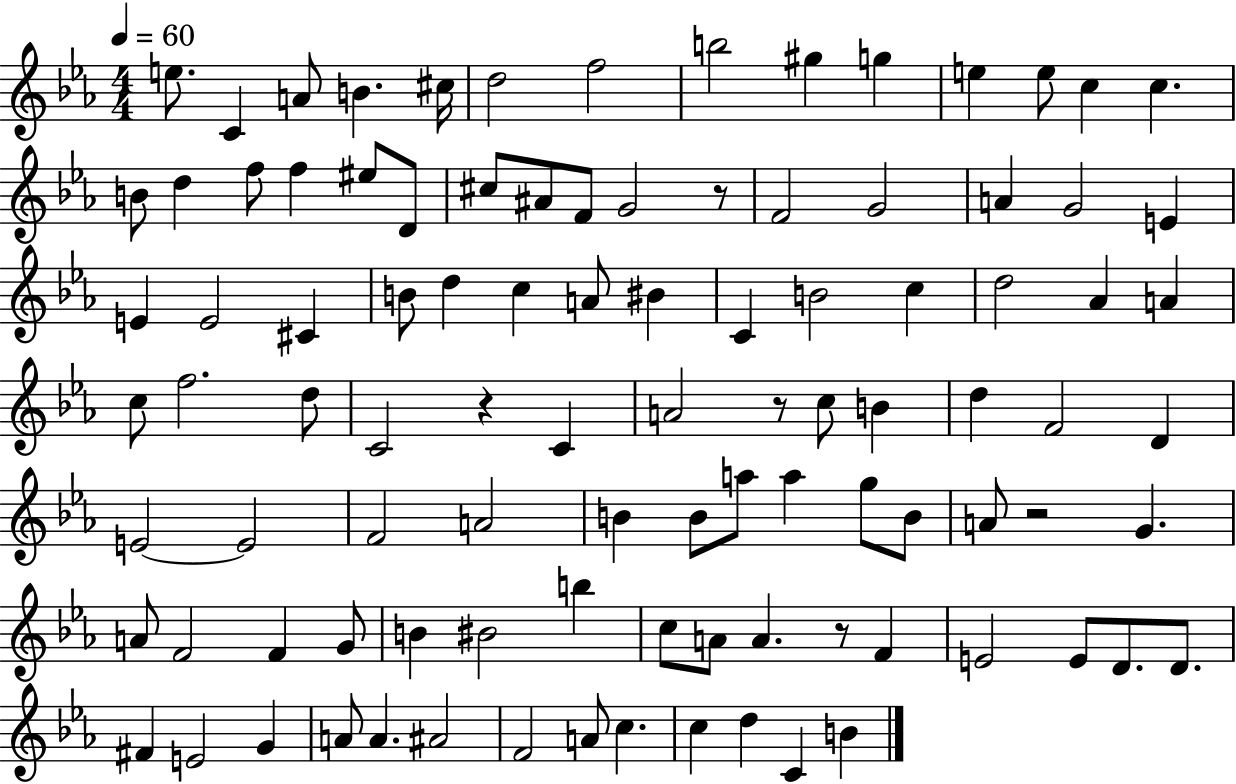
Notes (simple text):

E5/e. C4/q A4/e B4/q. C#5/s D5/h F5/h B5/h G#5/q G5/q E5/q E5/e C5/q C5/q. B4/e D5/q F5/e F5/q E#5/e D4/e C#5/e A#4/e F4/e G4/h R/e F4/h G4/h A4/q G4/h E4/q E4/q E4/h C#4/q B4/e D5/q C5/q A4/e B#4/q C4/q B4/h C5/q D5/h Ab4/q A4/q C5/e F5/h. D5/e C4/h R/q C4/q A4/h R/e C5/e B4/q D5/q F4/h D4/q E4/h E4/h F4/h A4/h B4/q B4/e A5/e A5/q G5/e B4/e A4/e R/h G4/q. A4/e F4/h F4/q G4/e B4/q B#4/h B5/q C5/e A4/e A4/q. R/e F4/q E4/h E4/e D4/e. D4/e. F#4/q E4/h G4/q A4/e A4/q. A#4/h F4/h A4/e C5/q. C5/q D5/q C4/q B4/q